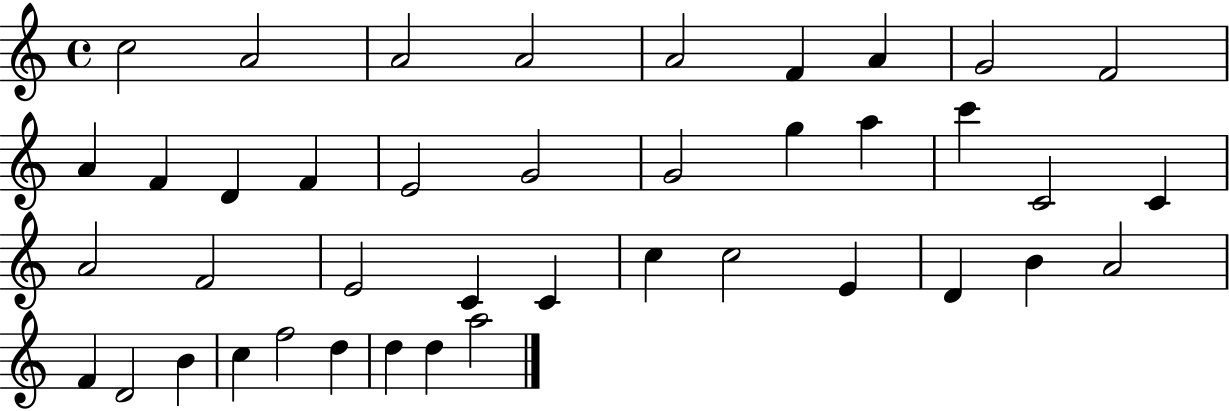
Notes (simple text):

C5/h A4/h A4/h A4/h A4/h F4/q A4/q G4/h F4/h A4/q F4/q D4/q F4/q E4/h G4/h G4/h G5/q A5/q C6/q C4/h C4/q A4/h F4/h E4/h C4/q C4/q C5/q C5/h E4/q D4/q B4/q A4/h F4/q D4/h B4/q C5/q F5/h D5/q D5/q D5/q A5/h